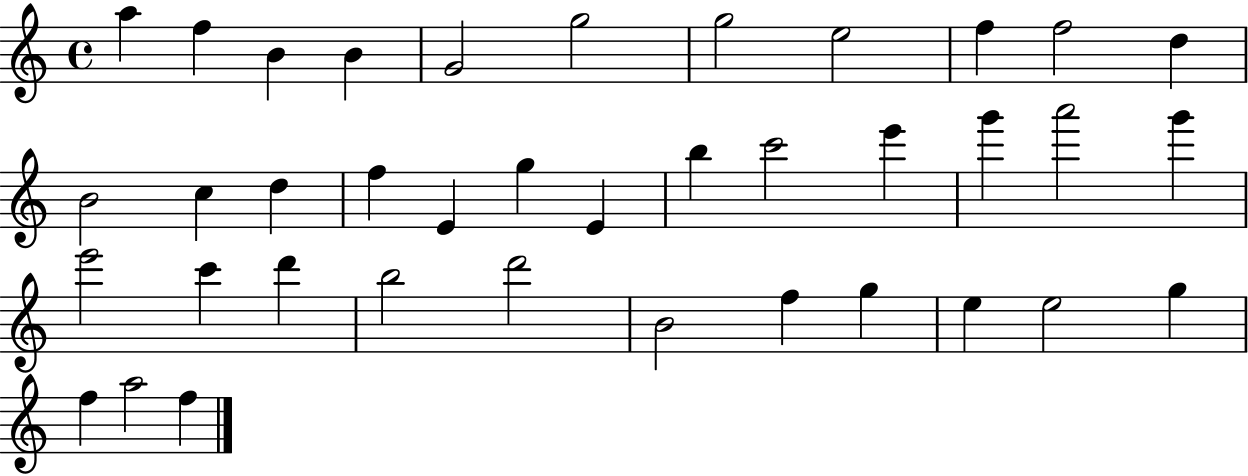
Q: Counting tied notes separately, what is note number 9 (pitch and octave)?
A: F5